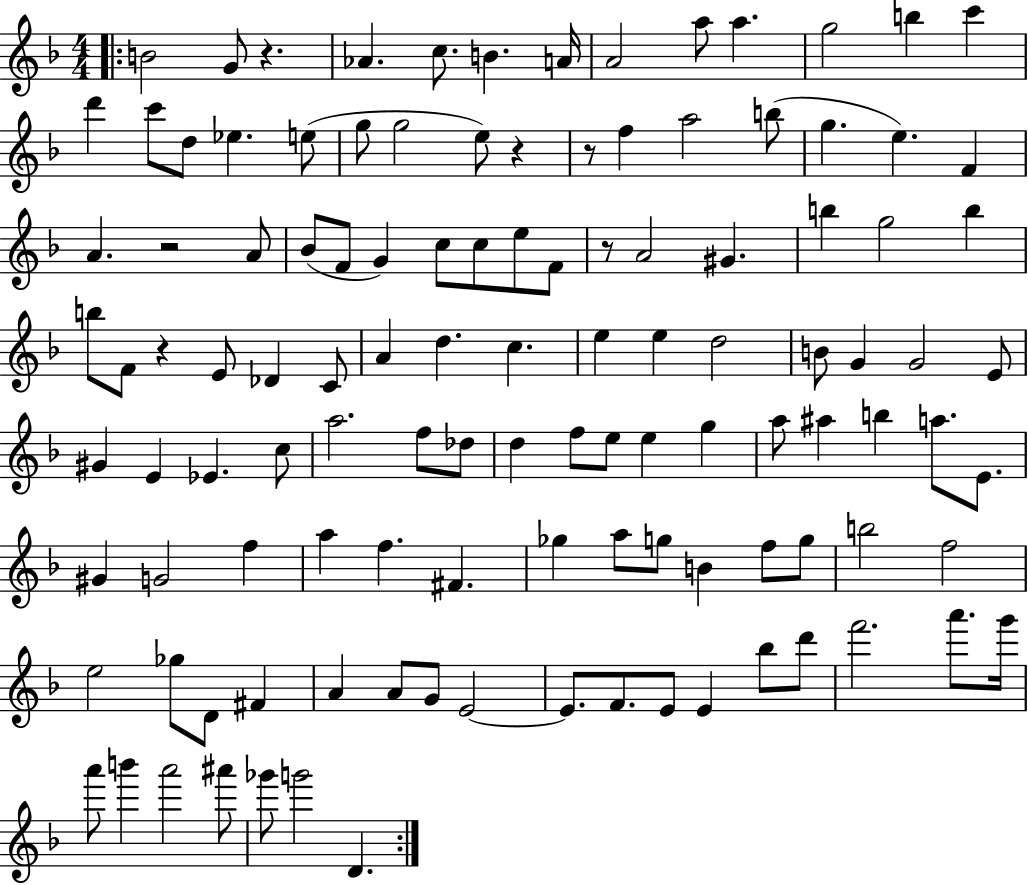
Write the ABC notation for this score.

X:1
T:
M:4/4
L:1/8
K:F
|: =B4 G z3 | _A3 c3/2 =B3 =A/2 | A4 a a3 | g4 =b2 c'2 |
d'2 c' d _e3 (=e | g g4 e) z2 | z f2 a4 (=b | g3 e3) F2 |
A3 z4 A | (B F G2) c c e F | z A4 ^G3 | =b2 g4 =b2 |
=b F z2 E _D2 C | A2 d3 c3 | e2 e2 d4 | =B G2 G4 E |
^G2 E2 _E3 c | a6 f _d | d2 f e e2 g2 | a ^a2 =b2 =a3/2 E3/2 |
^G2 =G4 f2 | a2 f3 ^F3 | _g2 a =g =B2 f =g | =b4 f4 |
e4 _g D ^F2 | A2 A G E4- | E3/2 F3/2 E E2 b d' | f'6 a'3/2 g'/2 |
a' =b'2 a'4 ^a' | _g' =g'4 D3 :|